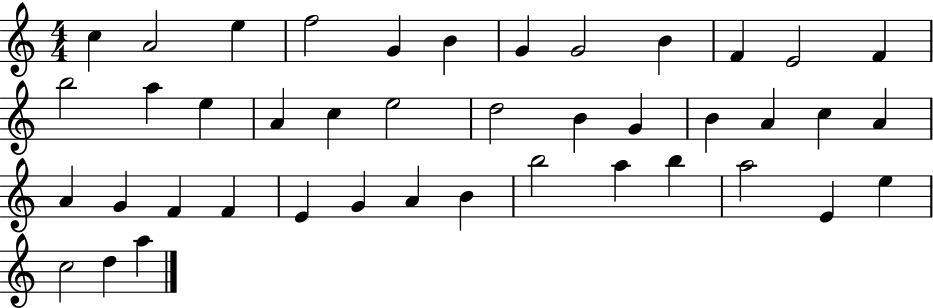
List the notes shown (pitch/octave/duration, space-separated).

C5/q A4/h E5/q F5/h G4/q B4/q G4/q G4/h B4/q F4/q E4/h F4/q B5/h A5/q E5/q A4/q C5/q E5/h D5/h B4/q G4/q B4/q A4/q C5/q A4/q A4/q G4/q F4/q F4/q E4/q G4/q A4/q B4/q B5/h A5/q B5/q A5/h E4/q E5/q C5/h D5/q A5/q